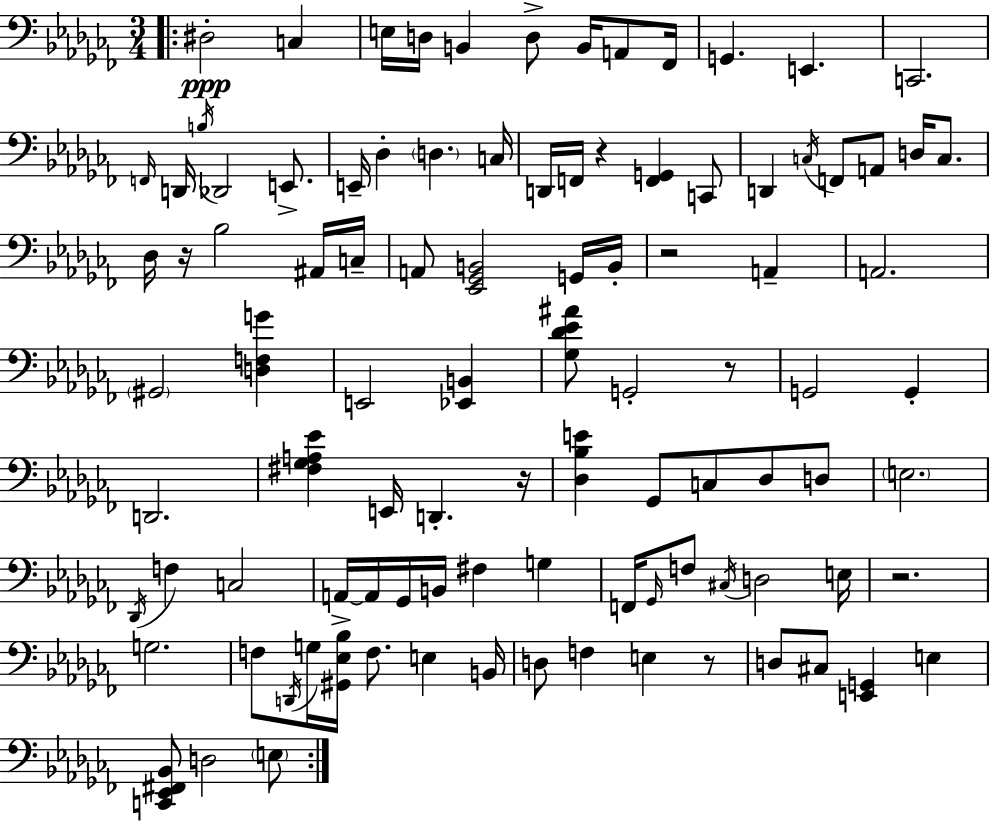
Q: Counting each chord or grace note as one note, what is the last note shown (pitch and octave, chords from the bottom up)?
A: E3